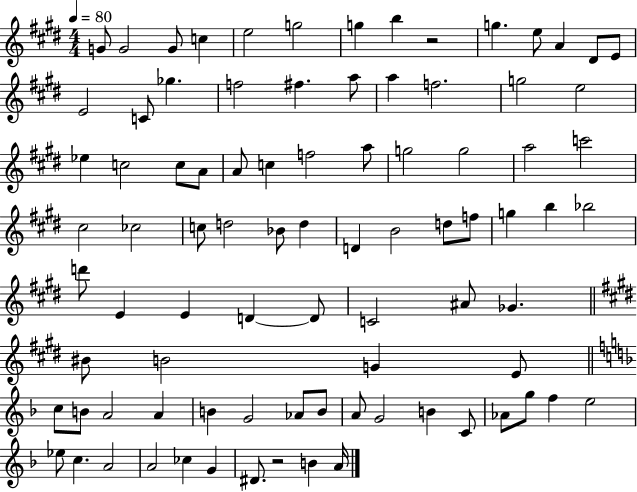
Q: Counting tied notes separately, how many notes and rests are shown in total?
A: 87